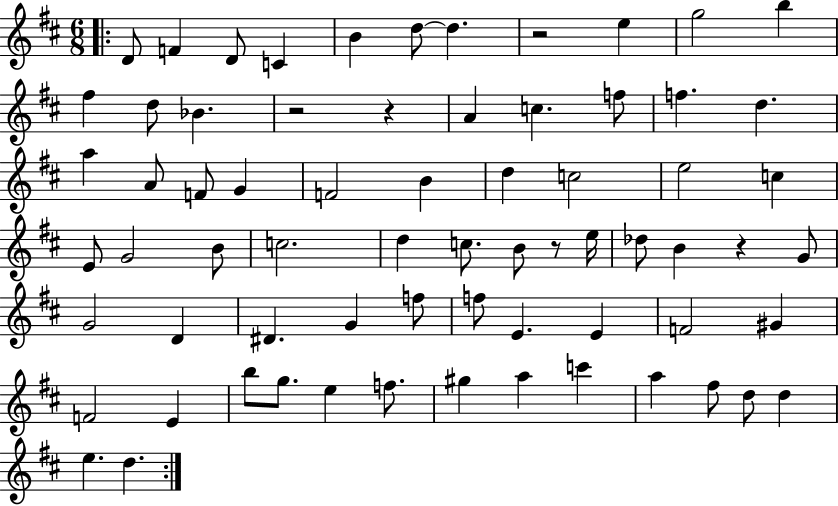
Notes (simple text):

D4/e F4/q D4/e C4/q B4/q D5/e D5/q. R/h E5/q G5/h B5/q F#5/q D5/e Bb4/q. R/h R/q A4/q C5/q. F5/e F5/q. D5/q. A5/q A4/e F4/e G4/q F4/h B4/q D5/q C5/h E5/h C5/q E4/e G4/h B4/e C5/h. D5/q C5/e. B4/e R/e E5/s Db5/e B4/q R/q G4/e G4/h D4/q D#4/q. G4/q F5/e F5/e E4/q. E4/q F4/h G#4/q F4/h E4/q B5/e G5/e. E5/q F5/e. G#5/q A5/q C6/q A5/q F#5/e D5/e D5/q E5/q. D5/q.